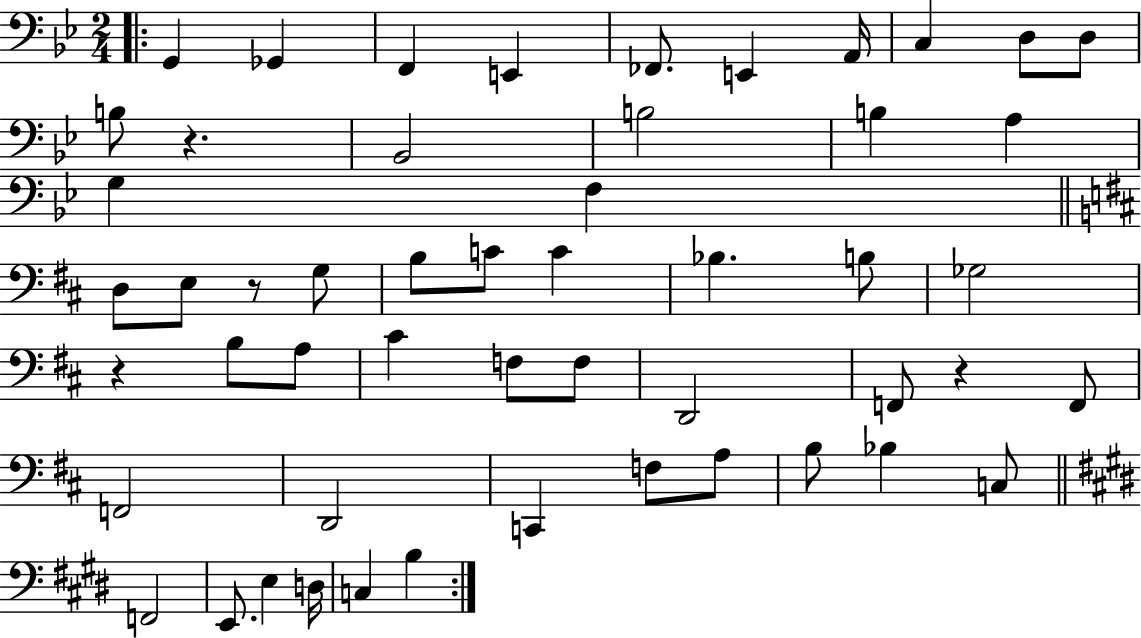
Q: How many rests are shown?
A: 4